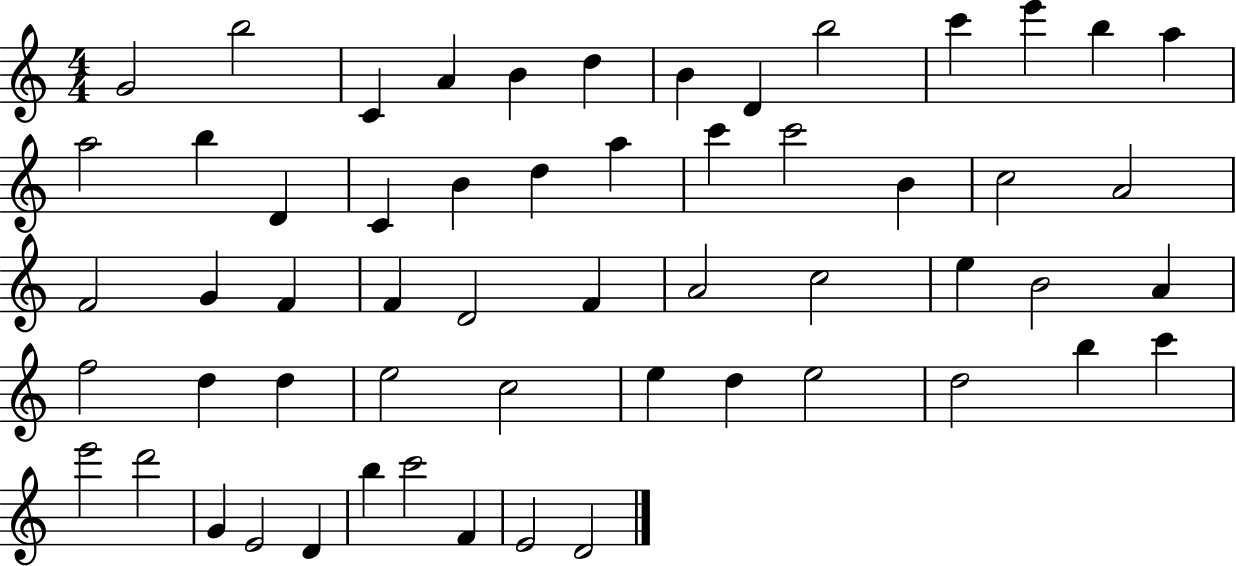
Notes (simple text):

G4/h B5/h C4/q A4/q B4/q D5/q B4/q D4/q B5/h C6/q E6/q B5/q A5/q A5/h B5/q D4/q C4/q B4/q D5/q A5/q C6/q C6/h B4/q C5/h A4/h F4/h G4/q F4/q F4/q D4/h F4/q A4/h C5/h E5/q B4/h A4/q F5/h D5/q D5/q E5/h C5/h E5/q D5/q E5/h D5/h B5/q C6/q E6/h D6/h G4/q E4/h D4/q B5/q C6/h F4/q E4/h D4/h